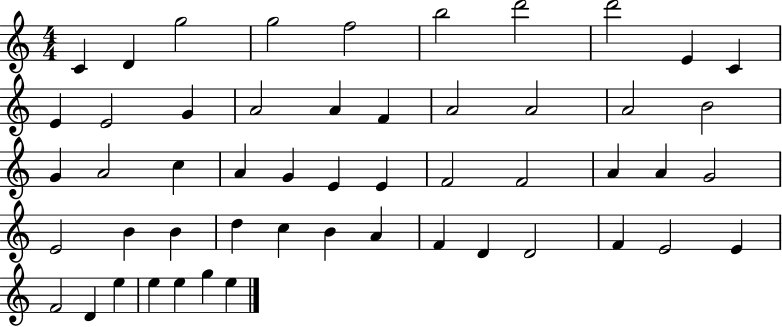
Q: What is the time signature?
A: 4/4